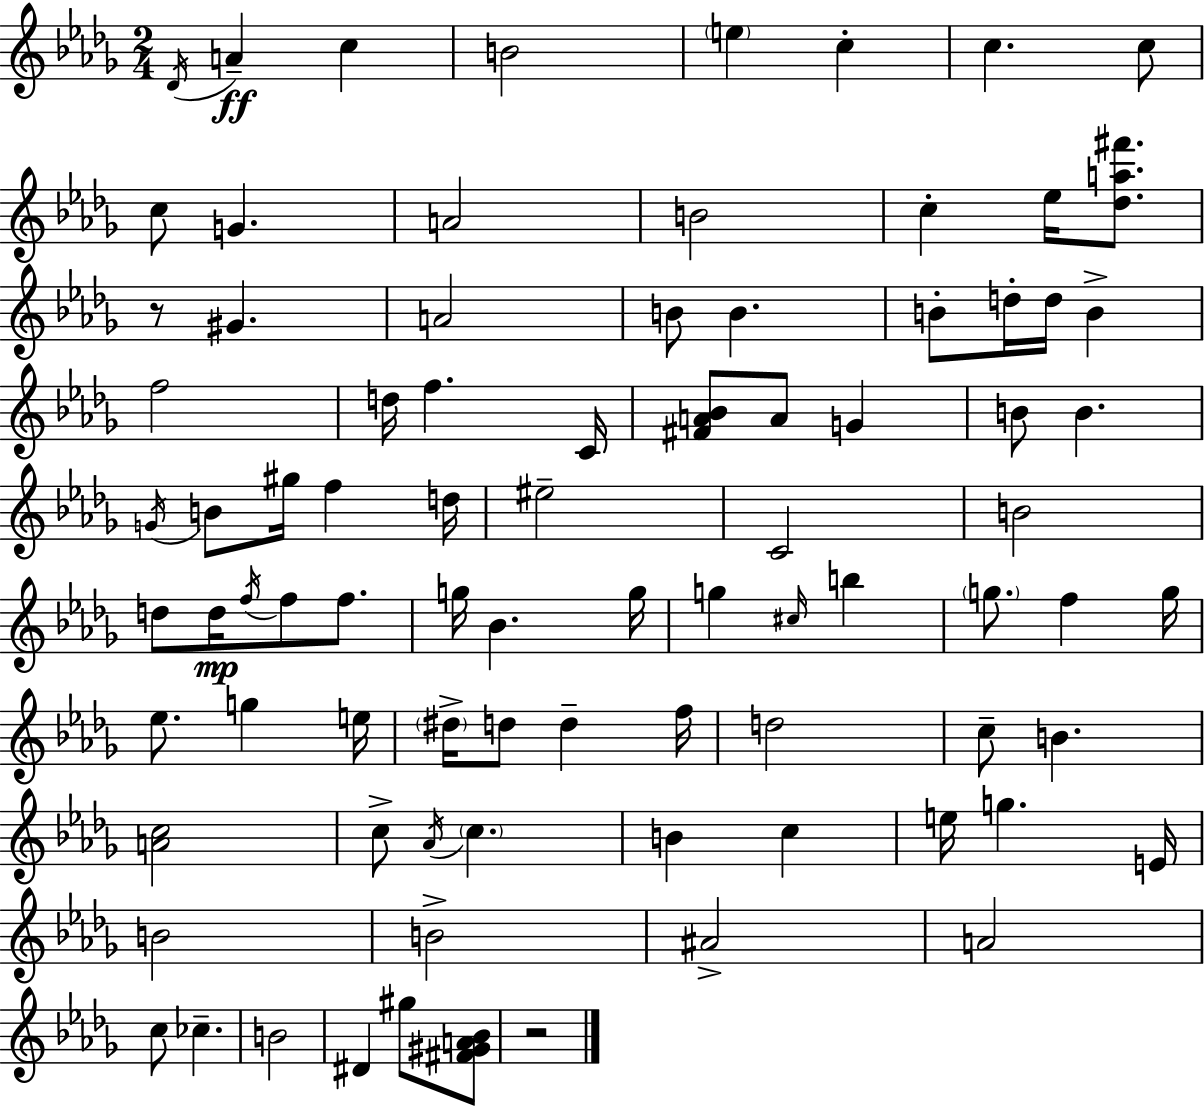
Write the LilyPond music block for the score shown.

{
  \clef treble
  \numericTimeSignature
  \time 2/4
  \key bes \minor
  \acciaccatura { des'16 }\ff a'4-- c''4 | b'2 | \parenthesize e''4 c''4-. | c''4. c''8 | \break c''8 g'4. | a'2 | b'2 | c''4-. ees''16 <des'' a'' fis'''>8. | \break r8 gis'4. | a'2 | b'8 b'4. | b'8-. d''16-. d''16 b'4-> | \break f''2 | d''16 f''4. c'16 | <fis' a' bes'>8 a'8 g'4 | b'8 b'4. | \break \acciaccatura { g'16 } b'8 gis''16 f''4 d''16 | eis''2-- | c'2 | b'2 | \break d''8 d''16\mp \acciaccatura { f''16 } f''8 f''8. | g''16 bes'4. g''16 | g''4 \grace { cis''16 } b''4 | \parenthesize g''8. f''4 g''16 | \break ees''8. g''4 e''16 | \parenthesize dis''16-> d''8 d''4-- f''16 | d''2 | c''8-- b'4. | \break <a' c''>2 | c''8-> \acciaccatura { aes'16 } \parenthesize c''4. | b'4 c''4 | e''16 g''4. e'16 | \break b'2 | b'2-> | ais'2-> | a'2 | \break c''8 ces''4.-- | b'2 | dis'4 gis''8 <fis' gis' a' bes'>8 | r2 | \break \bar "|."
}